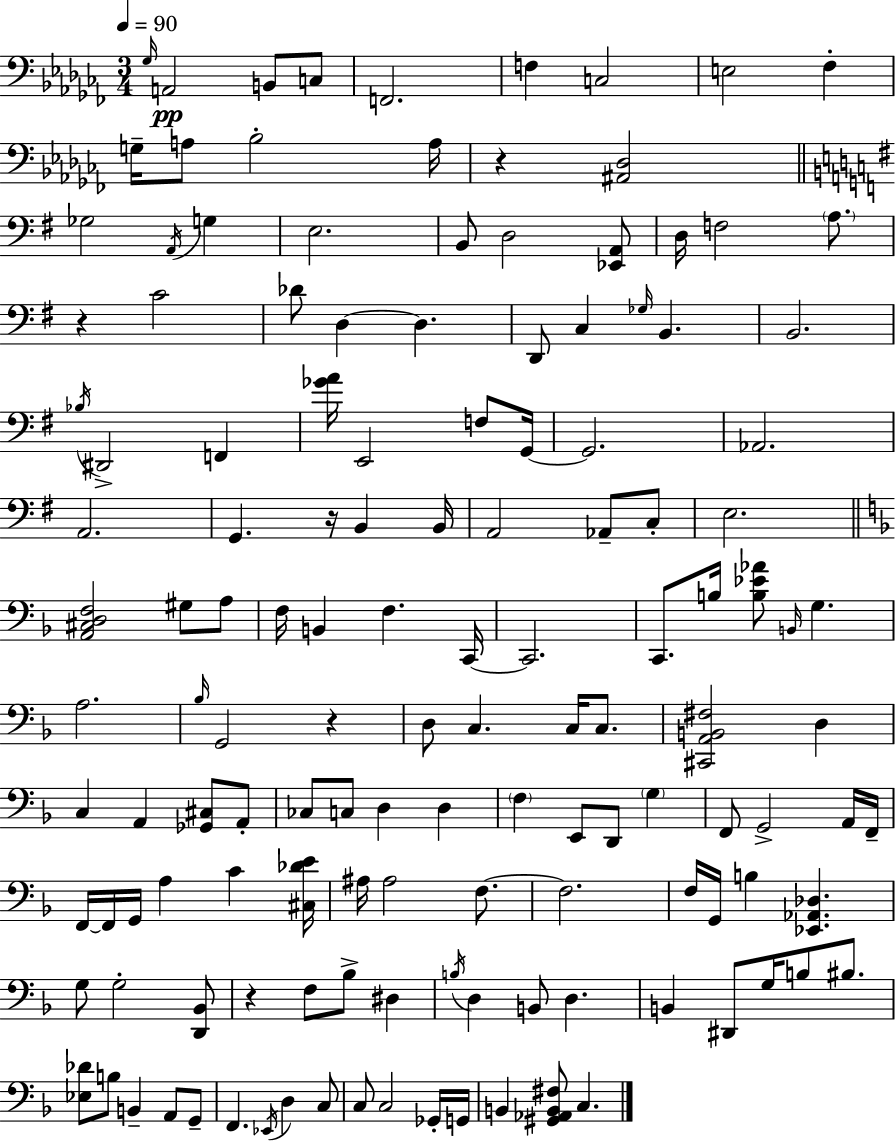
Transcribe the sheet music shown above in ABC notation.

X:1
T:
M:3/4
L:1/8
Q:1/4=90
K:Abm clef=bass
{G,/2} !pp!=A,,4 =B,, =C, | =F,,6 | =F,2 =C,4 | =E,4 .F,2 |
!tenuto!=G,/2 =A, .B,4 =A,/2 | z2 [^A,,D,]4 ||
K:G clef=bass
_G,4 {/A,,/2} =G,2 | E,6 | B,, D,4 [_E,,A,,] | D,/2 =F,4 A,3/2 |
z2 C4 | _D =D,2- =D,3 | D,, C,2 {_G,/2} B,,3 | B,,6 |
{/_B,/2} !accent!^D,,4 =F,,2 | [_GA]/2 E,,4 =F, =G,,/2- | G,,6 | _A,,6 |
A,,6 | G,,3 z/2 B,,2 B,,/2 | A,,4 !tenuto!_A,, .C, | E,6 ||
K:Dm clef=bass
[A,,^C,D,F,]4 ^G, A, | F,/2 =B,,2 F,3 C,,/2- | C,,6 | C,,3/2 =B,/2 [=B,_E_A] {=B,,/2} G,3 |
A,6 | {B,/2} G,,4 z2 | D, C,3 C,/2 C,3/2 | [^C,,A,,=B,,^F,]4 D,2 |
C,2 A,,2 [_G,,^C,] .A,, | _C, =C, D,2 D,2 | F,2 E,, D,, G,2 | F,, !accent!G,,4 A,,/2 !tenuto!F,,/2 |
F,,/2- F,,/2 G,,/2 A,2 C2 [^C,_DE]/2 | ^A,/2 ^A,4 F,3/2- | F,6 | F,/2 G,,/2 =B,2 [_E,,_A,,_D,]3 |
G, .G,4 [D,,B,,] | z2 F, !accent!B, ^D,2 | {/=B,/2} D,2 =B,, D,3 | =B,,2 ^D,, G,/2 =B, ^B,3/2 |
[_E,_D] =B, !tenuto!=B,,2 A,, !tenuto!G,, | F,,3 {/_E,,/2} D,2 C, | C, C,4 ._G,,/2 =G,,/2 | =B,,2 [^G,,_A,,=B,,^F,] C,3 |]